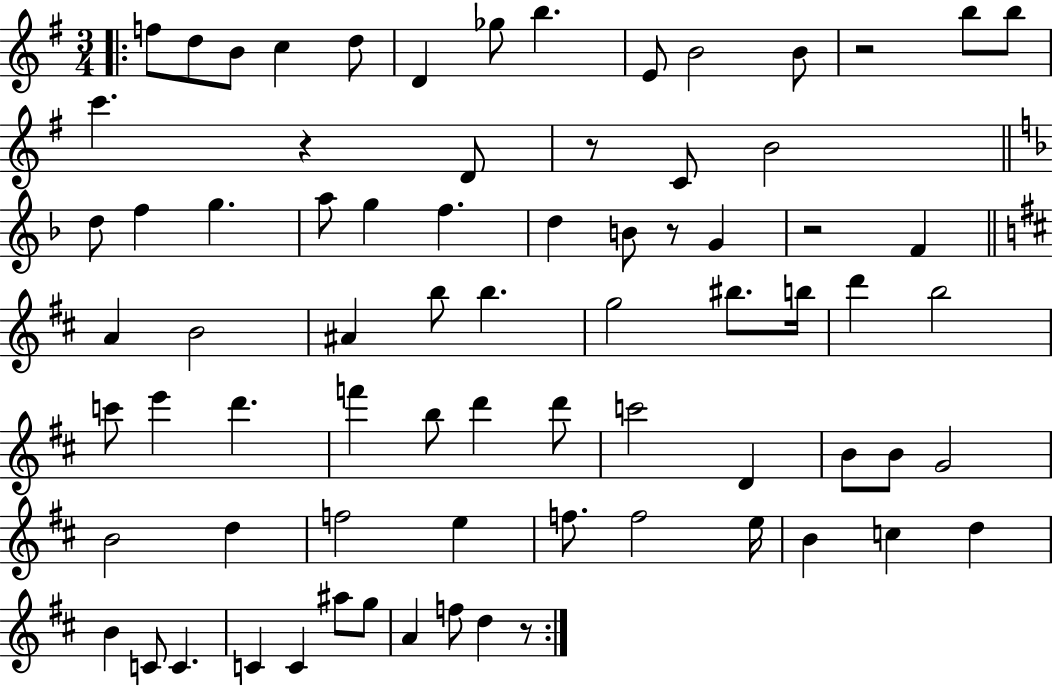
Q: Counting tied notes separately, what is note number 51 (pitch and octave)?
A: D5